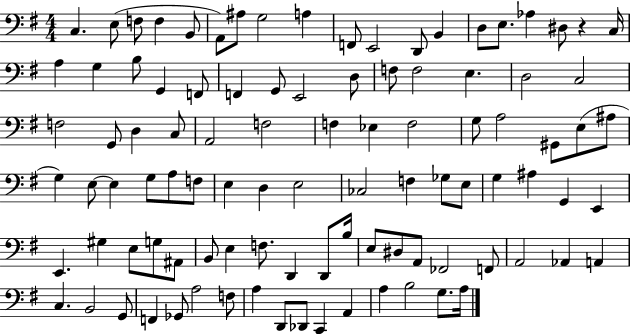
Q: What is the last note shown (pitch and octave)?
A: A3